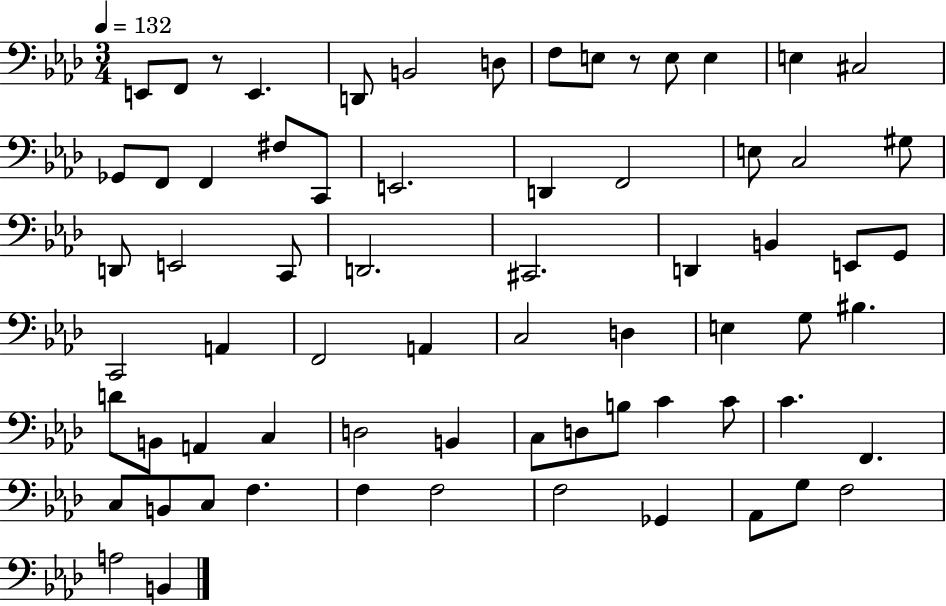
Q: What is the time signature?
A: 3/4